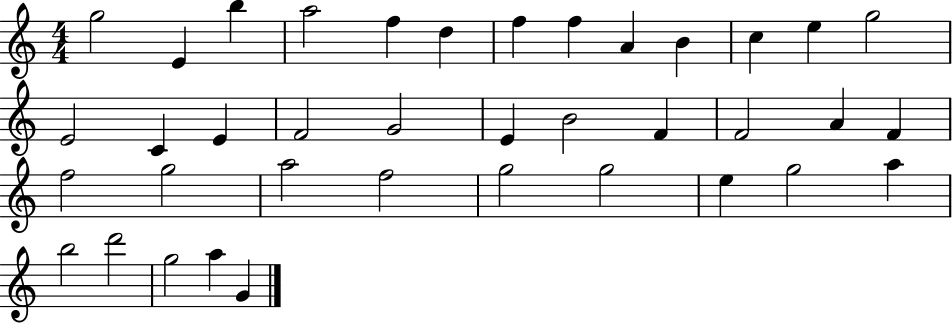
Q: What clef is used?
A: treble